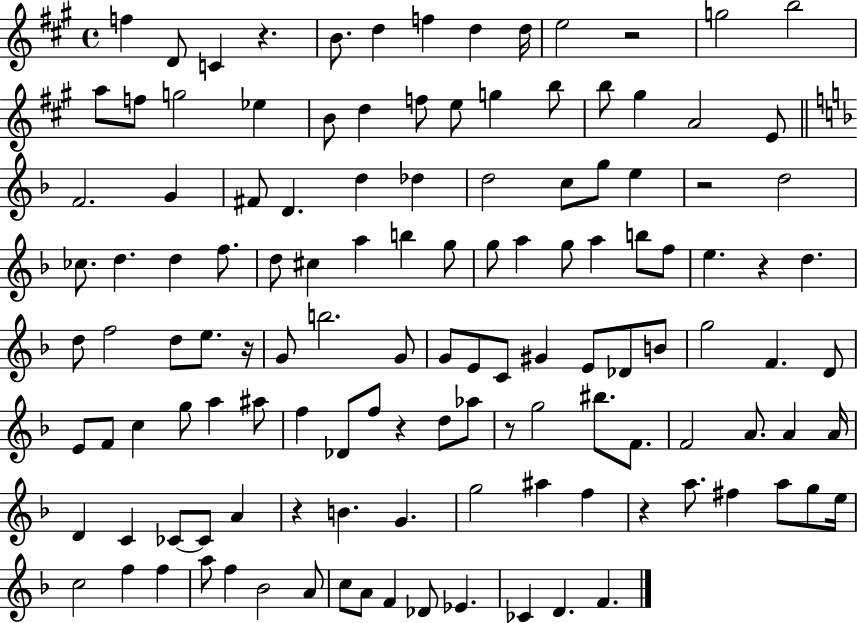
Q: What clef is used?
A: treble